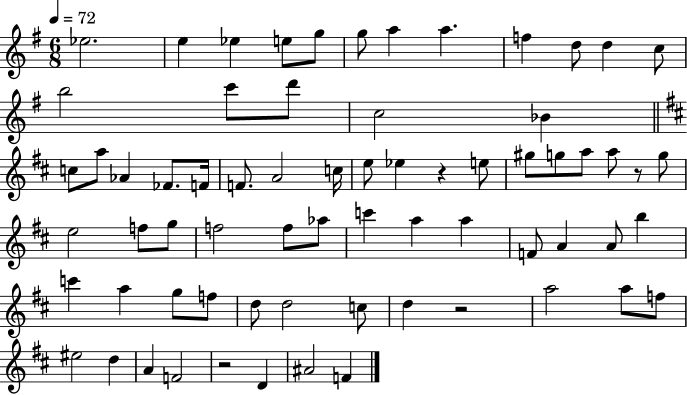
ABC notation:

X:1
T:
M:6/8
L:1/8
Q:1/4=72
K:G
_e6 | e2 _e2 =e g | g a2 a3 | =f2 d d2 c |
b4 c' d' | c4 _B2 ||
K:D
=c a _A2 _F3/2 =F/2 | =F3/2 A4 =c/2 | e _e2 z2 =e | ^g =g a a z =g |
e4 =f g | =f4 =f _a | =c'2 a2 a2 | =F A2 A b2 |
=c'2 a2 g =f | d d4 =c | d2 z4 | a4 a =f |
^e4 d2 | A2 =F4 | z4 D2 | ^A4 =F2 |]